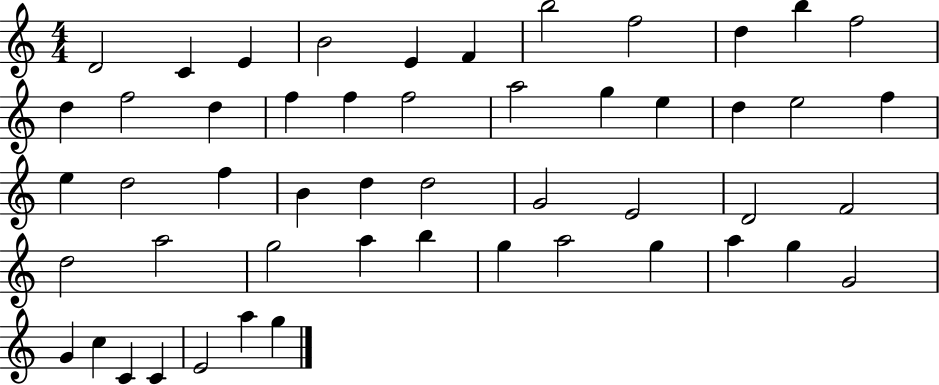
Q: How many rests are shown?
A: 0